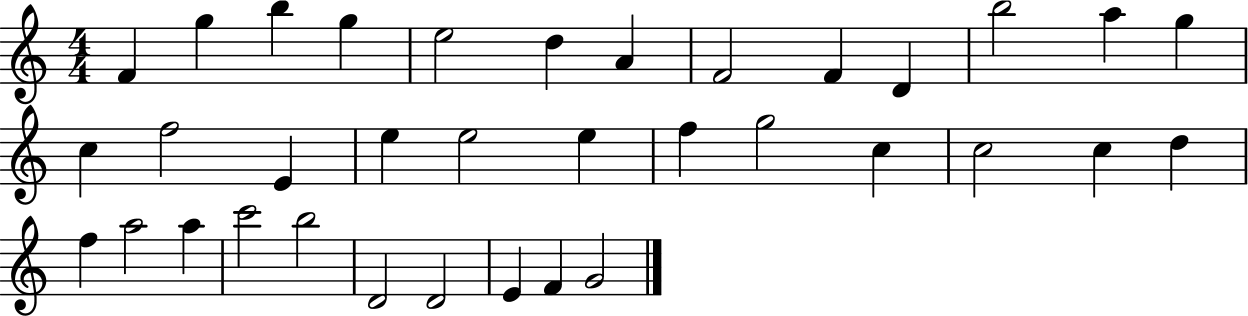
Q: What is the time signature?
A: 4/4